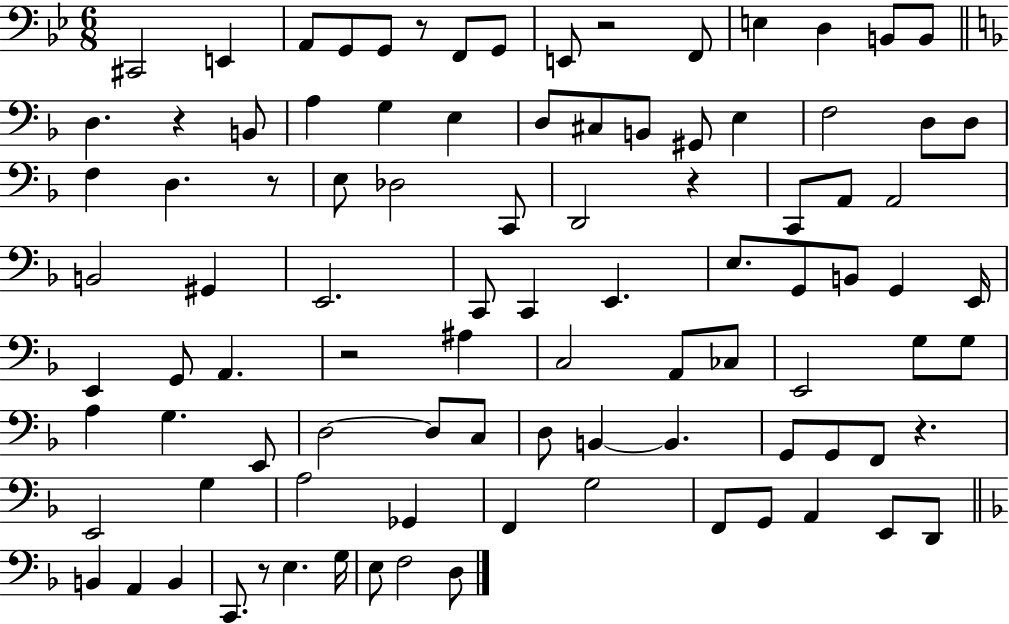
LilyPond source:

{
  \clef bass
  \numericTimeSignature
  \time 6/8
  \key bes \major
  cis,2 e,4 | a,8 g,8 g,8 r8 f,8 g,8 | e,8 r2 f,8 | e4 d4 b,8 b,8 | \break \bar "||" \break \key f \major d4. r4 b,8 | a4 g4 e4 | d8 cis8 b,8 gis,8 e4 | f2 d8 d8 | \break f4 d4. r8 | e8 des2 c,8 | d,2 r4 | c,8 a,8 a,2 | \break b,2 gis,4 | e,2. | c,8 c,4 e,4. | e8. g,8 b,8 g,4 e,16 | \break e,4 g,8 a,4. | r2 ais4 | c2 a,8 ces8 | e,2 g8 g8 | \break a4 g4. e,8 | d2~ d8 c8 | d8 b,4~ b,4. | g,8 g,8 f,8 r4. | \break e,2 g4 | a2 ges,4 | f,4 g2 | f,8 g,8 a,4 e,8 d,8 | \break \bar "||" \break \key d \minor b,4 a,4 b,4 | c,8. r8 e4. g16 | e8 f2 d8 | \bar "|."
}